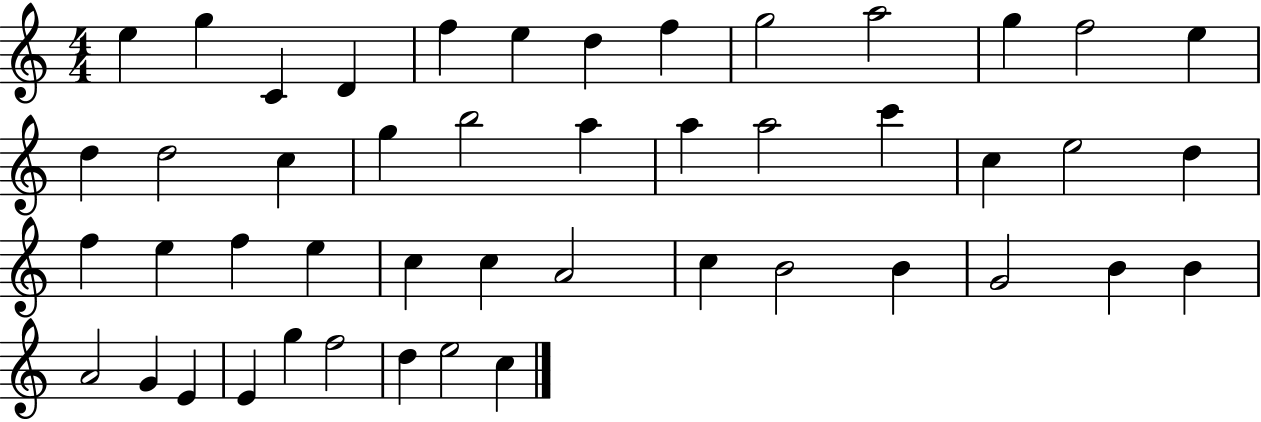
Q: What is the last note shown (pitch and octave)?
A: C5